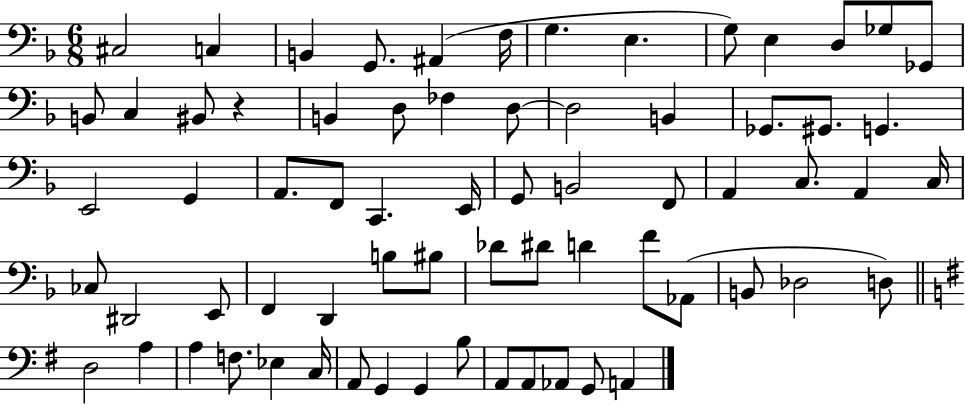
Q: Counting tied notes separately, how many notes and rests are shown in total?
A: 69